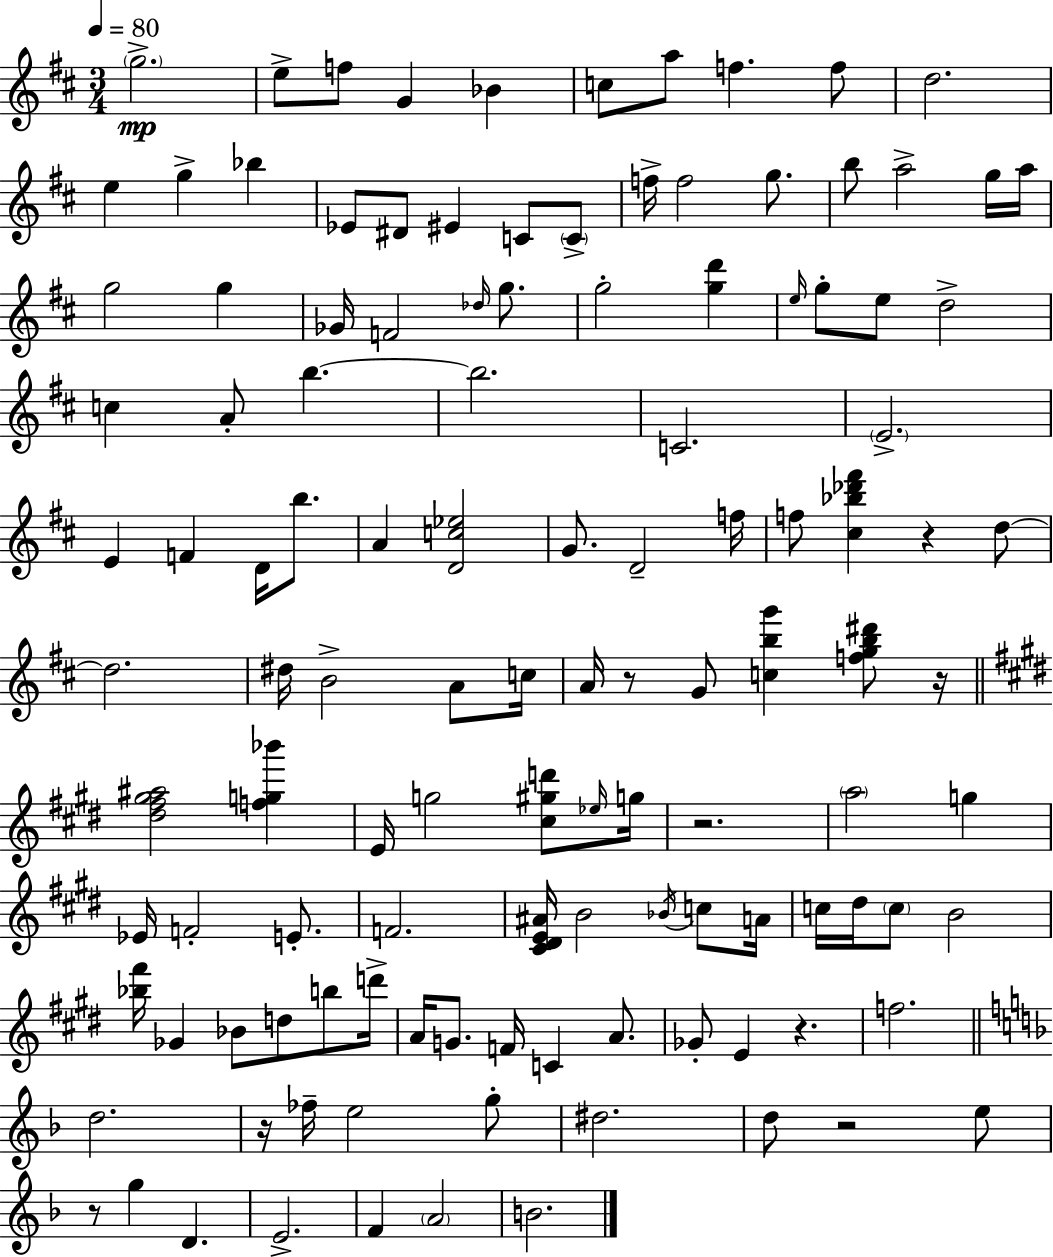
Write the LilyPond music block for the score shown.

{
  \clef treble
  \numericTimeSignature
  \time 3/4
  \key d \major
  \tempo 4 = 80
  \parenthesize g''2.->\mp | e''8-> f''8 g'4 bes'4 | c''8 a''8 f''4. f''8 | d''2. | \break e''4 g''4-> bes''4 | ees'8 dis'8 eis'4 c'8 \parenthesize c'8-> | f''16-> f''2 g''8. | b''8 a''2-> g''16 a''16 | \break g''2 g''4 | ges'16 f'2 \grace { des''16 } g''8. | g''2-. <g'' d'''>4 | \grace { e''16 } g''8-. e''8 d''2-> | \break c''4 a'8-. b''4.~ | b''2. | c'2. | \parenthesize e'2.-> | \break e'4 f'4 d'16 b''8. | a'4 <d' c'' ees''>2 | g'8. d'2-- f''16 | f''8 <cis'' bes'' des''' fis'''>4 r4 d''8~ | \break d''2. | dis''16 b'2-> a'8 c''16 | a'16 r8 g'8 <c'' b'' g'''>4 <f'' g'' b'' dis'''>8 r16 | \bar "||" \break \key e \major <dis'' fis'' gis'' ais''>2 <f'' g'' bes'''>4 | e'16 g''2 <cis'' gis'' d'''>8 \grace { ees''16 } g''16 | r2. | \parenthesize a''2 g''4 | \break ees'16 f'2-. e'8.-. | f'2. | <cis' dis' e' ais'>16 b'2 \acciaccatura { bes'16 } c''8 a'16 | c''16 dis''16 \parenthesize c''8 b'2 | \break <bes'' fis'''>16 ges'4 bes'8 d''8 b''8 d'''16-> | a'16 g'8. f'16 c'4 a'8. | ges'8-. e'4 r4. | f''2. | \break \bar "||" \break \key f \major d''2. | r16 fes''16-- e''2 g''8-. | dis''2. | d''8 r2 e''8 | \break r8 g''4 d'4. | e'2.-> | f'4 \parenthesize a'2 | b'2. | \break \bar "|."
}